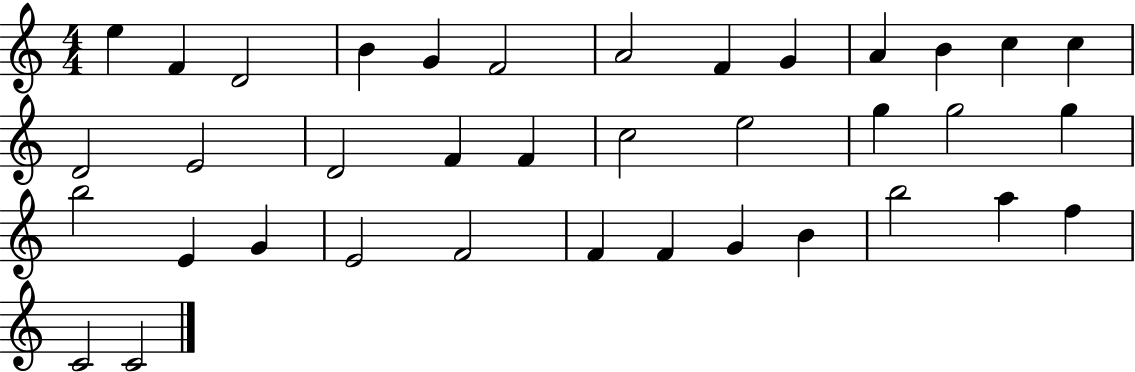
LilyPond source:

{
  \clef treble
  \numericTimeSignature
  \time 4/4
  \key c \major
  e''4 f'4 d'2 | b'4 g'4 f'2 | a'2 f'4 g'4 | a'4 b'4 c''4 c''4 | \break d'2 e'2 | d'2 f'4 f'4 | c''2 e''2 | g''4 g''2 g''4 | \break b''2 e'4 g'4 | e'2 f'2 | f'4 f'4 g'4 b'4 | b''2 a''4 f''4 | \break c'2 c'2 | \bar "|."
}